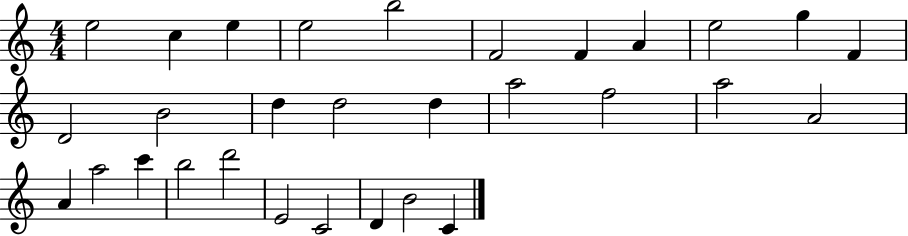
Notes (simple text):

E5/h C5/q E5/q E5/h B5/h F4/h F4/q A4/q E5/h G5/q F4/q D4/h B4/h D5/q D5/h D5/q A5/h F5/h A5/h A4/h A4/q A5/h C6/q B5/h D6/h E4/h C4/h D4/q B4/h C4/q